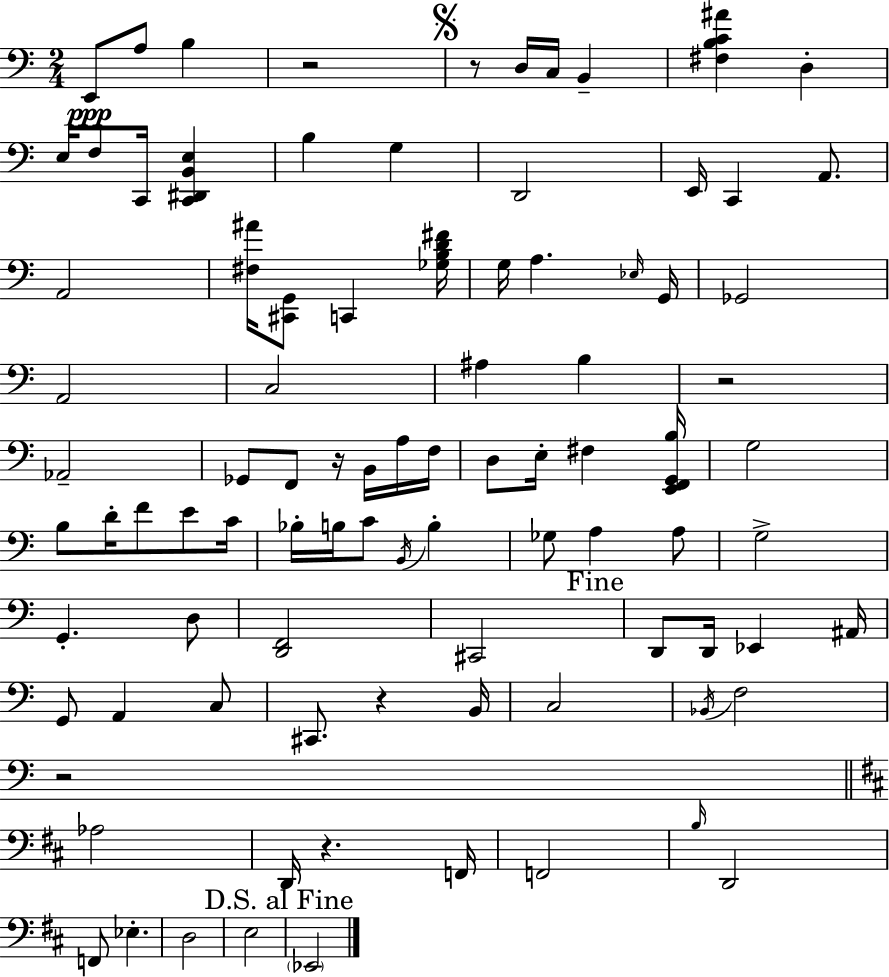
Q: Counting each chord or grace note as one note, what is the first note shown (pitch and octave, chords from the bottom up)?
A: E2